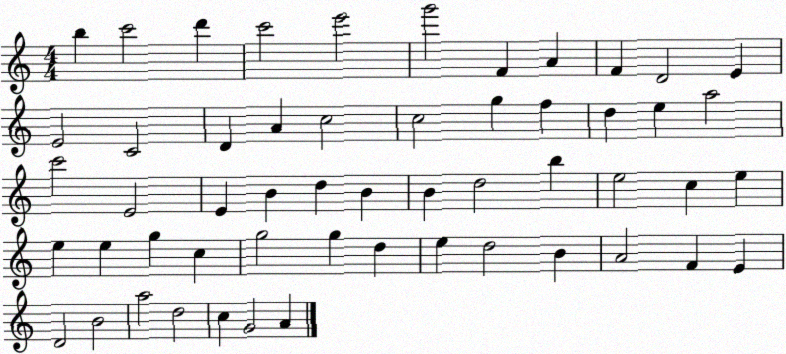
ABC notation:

X:1
T:
M:4/4
L:1/8
K:C
b2 c'4 d'2 | c'4 e'4 | g'4 F2 A2 | F2 D4 E2 |
E4 C4 | D2 A2 c4 | c4 g2 f2 | d2 e2 a4 |
c'4 E4 | E2 B2 d2 B2 | B2 d4 b2 | e4 c2 e2 |
e2 e2 g2 c2 | g4 g2 d2 | e2 d4 B2 | A4 F2 E2 |
D4 B4 | a4 d4 | c2 G4 A2 |]